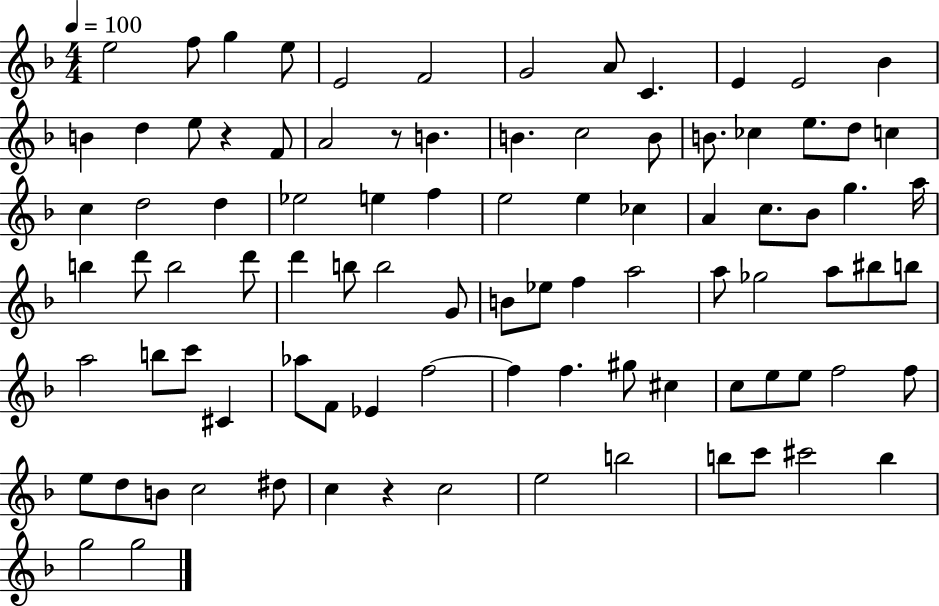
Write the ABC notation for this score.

X:1
T:
M:4/4
L:1/8
Q:1/4=100
K:F
e4 f g2 e | E4 F4 | G4 A C3 | E2 E4 B2 |
=B2 d2 e z2 F | A4 z =B3 | =B3 c4 =B | =B3/2 _c2 e3/2 d =c2 |
c2 d4 d2 | _e4 =e2 f2 | e4 e2 _c2 | A2 c3/2 B g3 a/2 |
=b2 d' =b4 d' | d'2 =b =b4 G | =B _e f2 a4 | a _g4 a ^b =b |
a4 =b c' ^C2 | _a F _E2 f4- | f2 f3 ^g ^c2 | c e e f4 f |
e d =B c4 ^d | c2 z2 c4 | e4 =b4 | =b c' ^c'4 =b2 |
g4 g4 |]